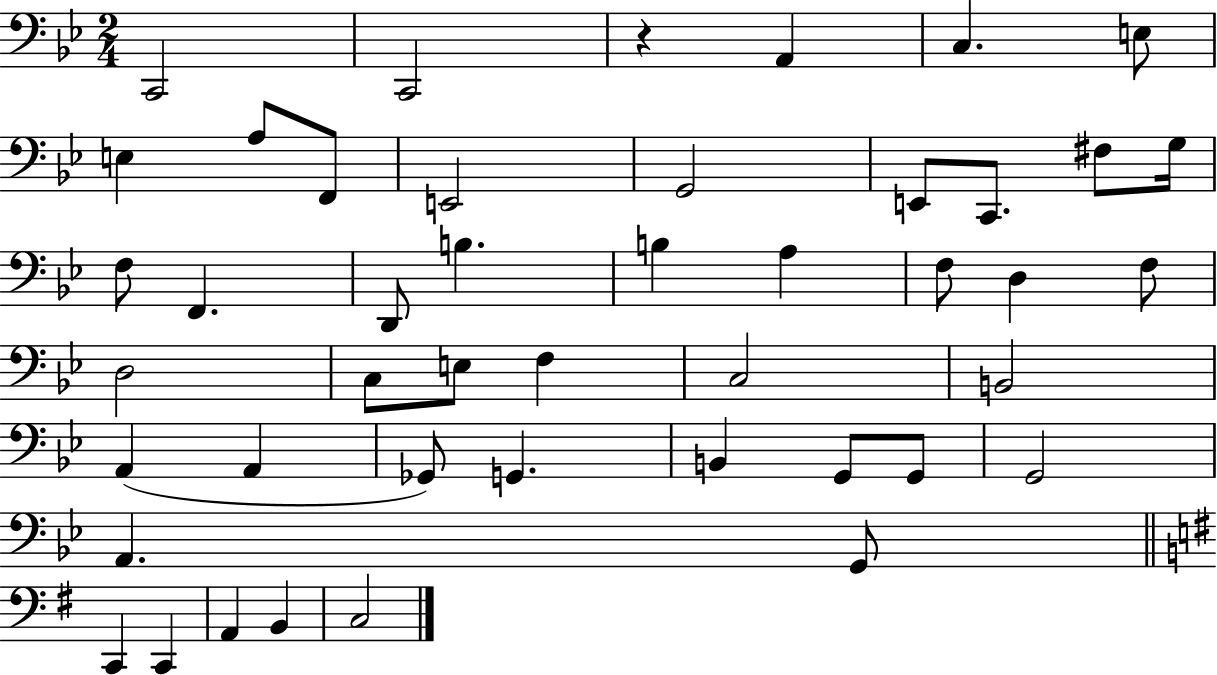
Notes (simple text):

C2/h C2/h R/q A2/q C3/q. E3/e E3/q A3/e F2/e E2/h G2/h E2/e C2/e. F#3/e G3/s F3/e F2/q. D2/e B3/q. B3/q A3/q F3/e D3/q F3/e D3/h C3/e E3/e F3/q C3/h B2/h A2/q A2/q Gb2/e G2/q. B2/q G2/e G2/e G2/h A2/q. G2/e C2/q C2/q A2/q B2/q C3/h